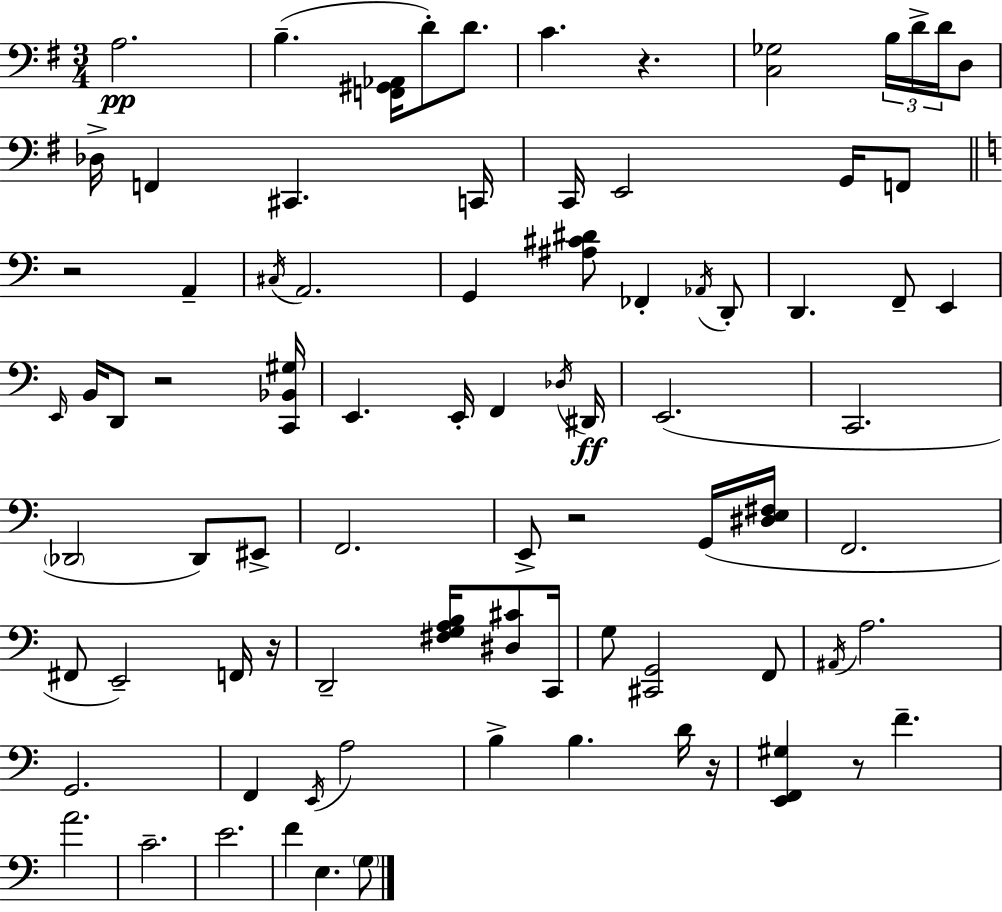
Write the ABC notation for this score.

X:1
T:
M:3/4
L:1/8
K:G clef=bass
!pp!A,6 | (!tenuto!B,3 [=F,,^G,,_A,,]/2 .D) D3/2 | C3 z3 | [C,_G,]4 (3B,/2 !accent!D/2 D/2 D, |
!accent!_D,/2 =F,,2 ^C,,3 =C,,/2 | C,,/2 E,,4 G,,/2 =F,, ||
K:Am clef=bass
z4 !tenuto!A,,2 | {/^C,/2} A,,6 | G,,2 [^A,^C^D] ._F,,2 {/_A,,/2} .=D,, | D,,3 !tenuto!F,, E,,2 |
{E,,/2} B,,/2 D,, z4 [C,,_B,,^G,]/2 | E,,3 .E,,/2 F,,2 {/_D,/2} !ff!^D,,/2 | (E,,6 | C,,6 |
_D,,4 _D,,) !accent!^E,, | F,,6 | !accent!E,, z4 (G,,/2 [^D,E,^F,]/2 | F,,6 |
^F,, !tenuto!E,,4) =F,,/2 z/2 | !tenuto!D,,4 [^F,G,A,B,]/2 [^D,^C] =C,,/2 | G, [^C,,G,,]4 F,, | {/^A,,/2} =A,6 |
G,,6 | F,,2 {/E,,/2} A,4 | !accent!B,2 B,3 D/2 z/2 | [E,,F,,^G,]2 z !tenuto!F3 |
A6 | !tenuto!C6 | E6 | F2 E,3 G, |]